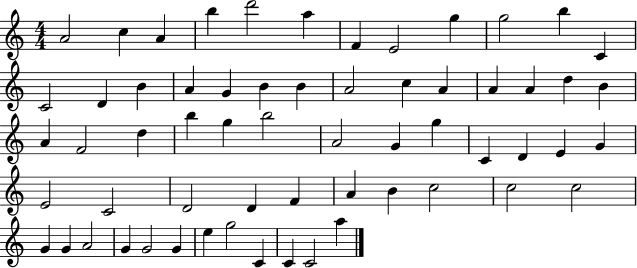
X:1
T:
M:4/4
L:1/8
K:C
A4 c2 A2 | b2 d'4 a2 | F2 E4 g2 | g4 b2 C2 |
C4 D2 B2 | A2 G2 B2 B2 | A4 c2 A2 | A2 A2 d2 B2 |
A2 F4 d2 | b2 g2 b4 | A4 G2 g2 | C2 D2 E2 G2 |
E4 C4 | D4 D2 F2 | A2 B2 c4 | c4 c4 |
G2 G2 A4 | G2 G4 G2 | e2 g4 C2 | C2 C4 a2 |]